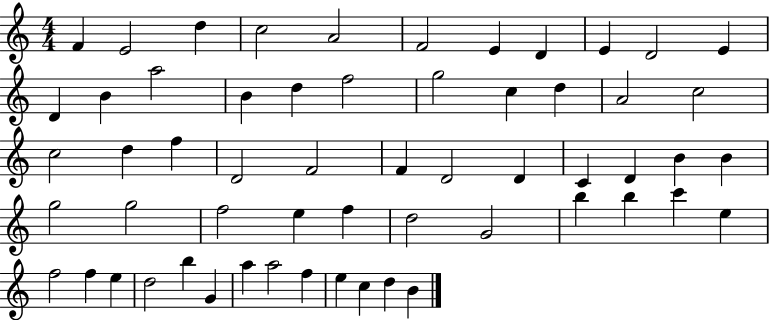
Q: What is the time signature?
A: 4/4